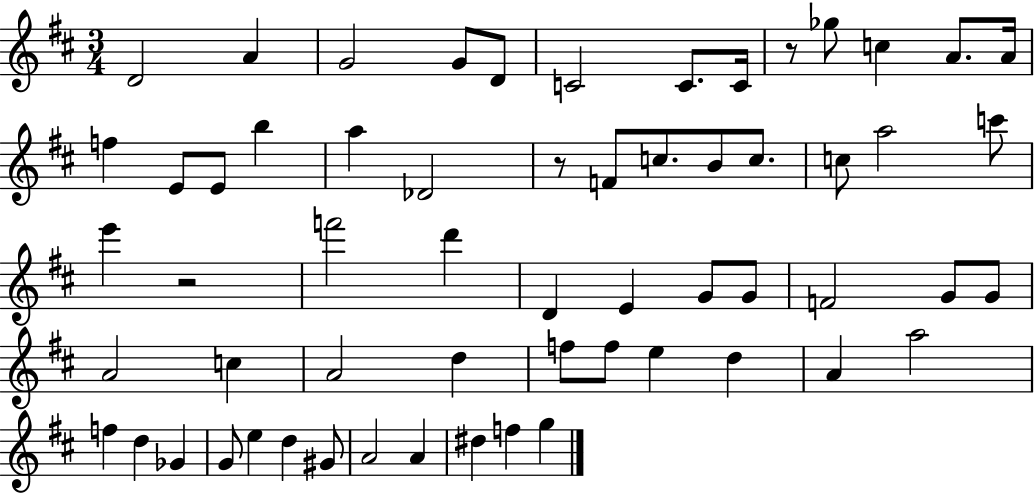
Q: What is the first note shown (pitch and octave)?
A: D4